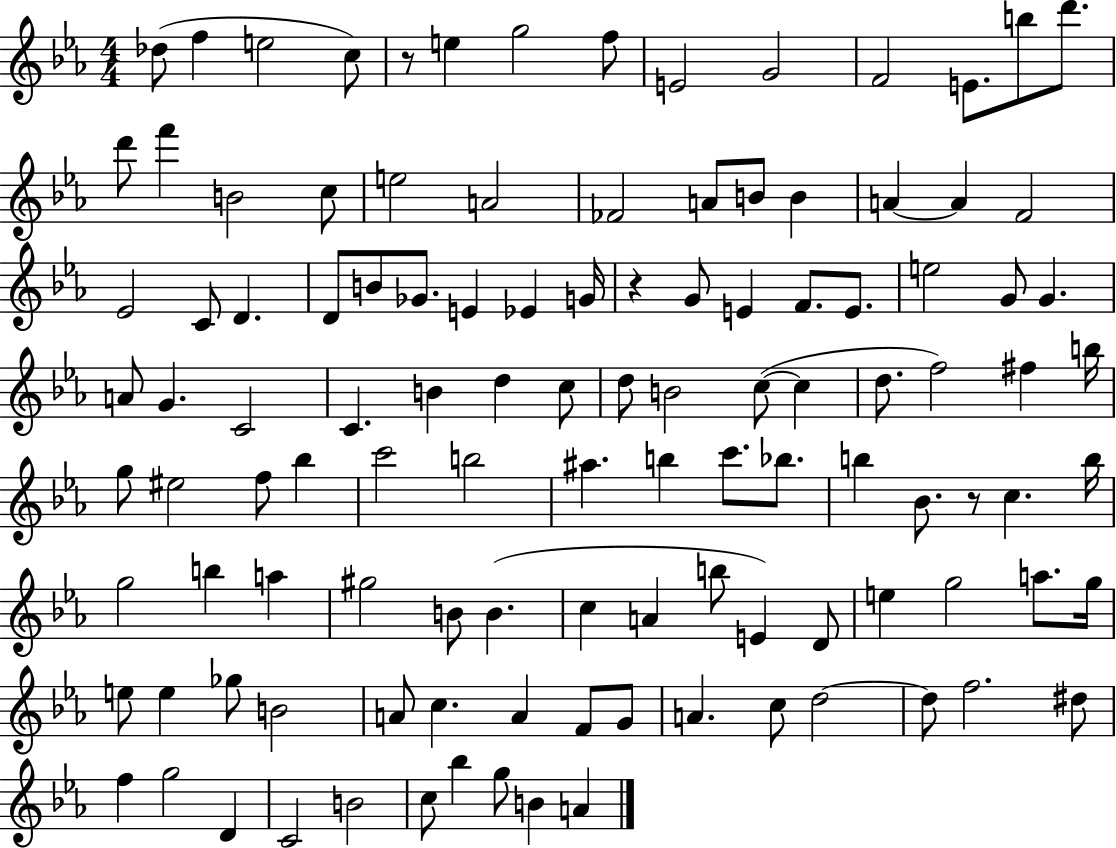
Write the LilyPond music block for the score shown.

{
  \clef treble
  \numericTimeSignature
  \time 4/4
  \key ees \major
  des''8( f''4 e''2 c''8) | r8 e''4 g''2 f''8 | e'2 g'2 | f'2 e'8. b''8 d'''8. | \break d'''8 f'''4 b'2 c''8 | e''2 a'2 | fes'2 a'8 b'8 b'4 | a'4~ a'4 f'2 | \break ees'2 c'8 d'4. | d'8 b'8 ges'8. e'4 ees'4 g'16 | r4 g'8 e'4 f'8. e'8. | e''2 g'8 g'4. | \break a'8 g'4. c'2 | c'4. b'4 d''4 c''8 | d''8 b'2 c''8~( c''4 | d''8. f''2) fis''4 b''16 | \break g''8 eis''2 f''8 bes''4 | c'''2 b''2 | ais''4. b''4 c'''8. bes''8. | b''4 bes'8. r8 c''4. b''16 | \break g''2 b''4 a''4 | gis''2 b'8 b'4.( | c''4 a'4 b''8 e'4) d'8 | e''4 g''2 a''8. g''16 | \break e''8 e''4 ges''8 b'2 | a'8 c''4. a'4 f'8 g'8 | a'4. c''8 d''2~ | d''8 f''2. dis''8 | \break f''4 g''2 d'4 | c'2 b'2 | c''8 bes''4 g''8 b'4 a'4 | \bar "|."
}